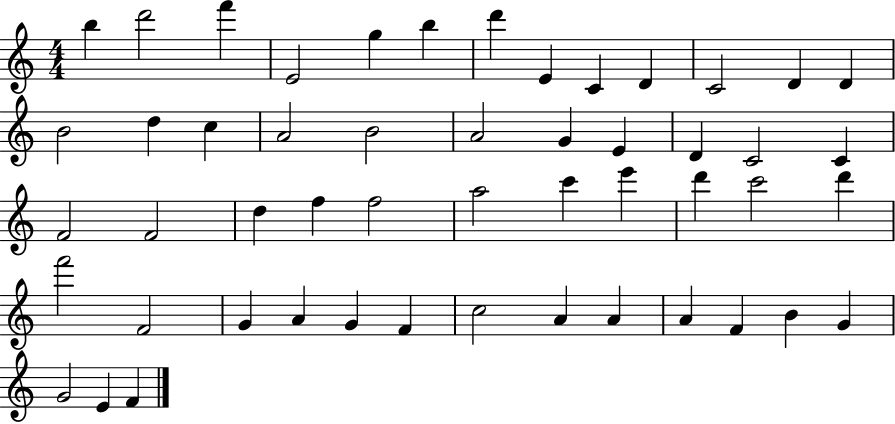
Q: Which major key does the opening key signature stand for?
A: C major